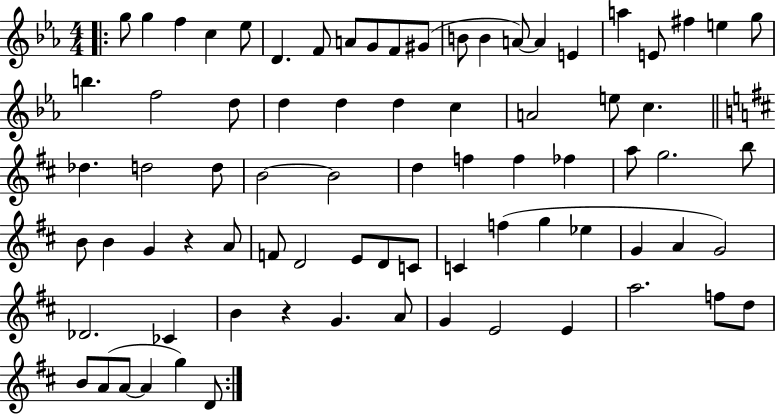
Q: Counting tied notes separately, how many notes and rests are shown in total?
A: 78